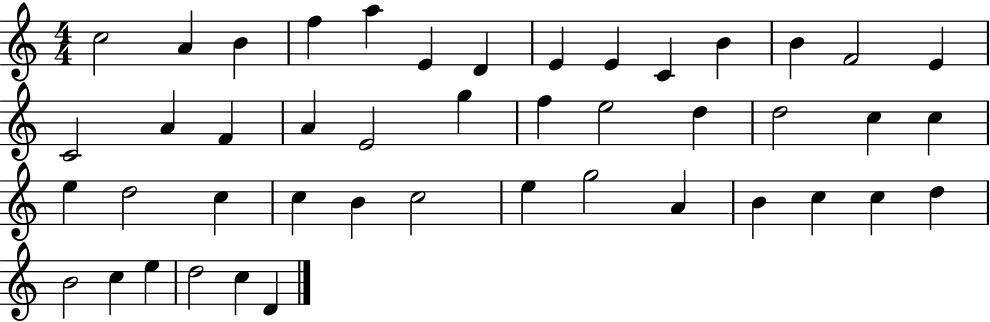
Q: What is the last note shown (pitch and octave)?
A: D4